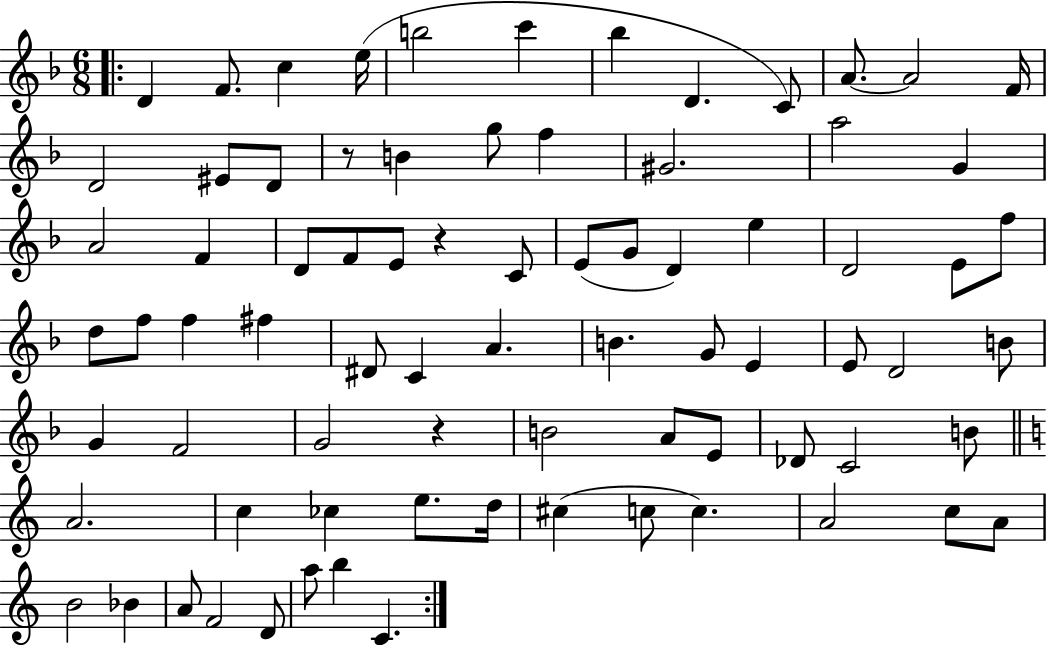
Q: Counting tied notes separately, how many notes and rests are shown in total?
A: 78